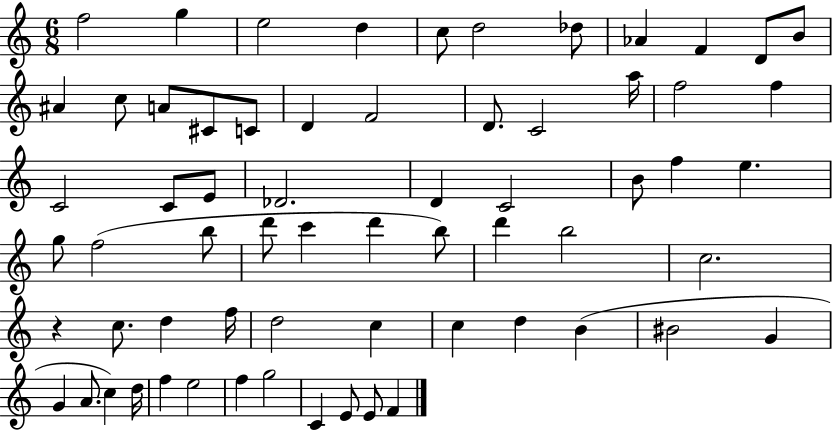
{
  \clef treble
  \numericTimeSignature
  \time 6/8
  \key c \major
  f''2 g''4 | e''2 d''4 | c''8 d''2 des''8 | aes'4 f'4 d'8 b'8 | \break ais'4 c''8 a'8 cis'8 c'8 | d'4 f'2 | d'8. c'2 a''16 | f''2 f''4 | \break c'2 c'8 e'8 | des'2. | d'4 c'2 | b'8 f''4 e''4. | \break g''8 f''2( b''8 | d'''8 c'''4 d'''4 b''8) | d'''4 b''2 | c''2. | \break r4 c''8. d''4 f''16 | d''2 c''4 | c''4 d''4 b'4( | bis'2 g'4 | \break g'4 a'8. c''4) d''16 | f''4 e''2 | f''4 g''2 | c'4 e'8 e'8 f'4 | \break \bar "|."
}